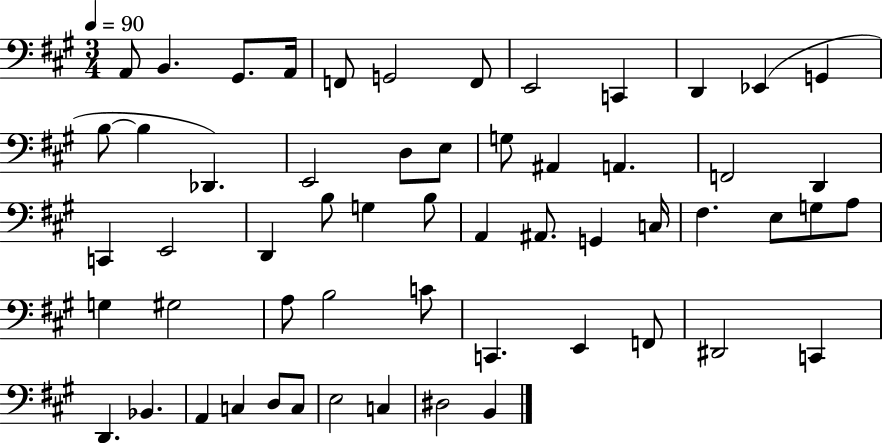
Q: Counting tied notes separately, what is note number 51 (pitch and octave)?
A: C3